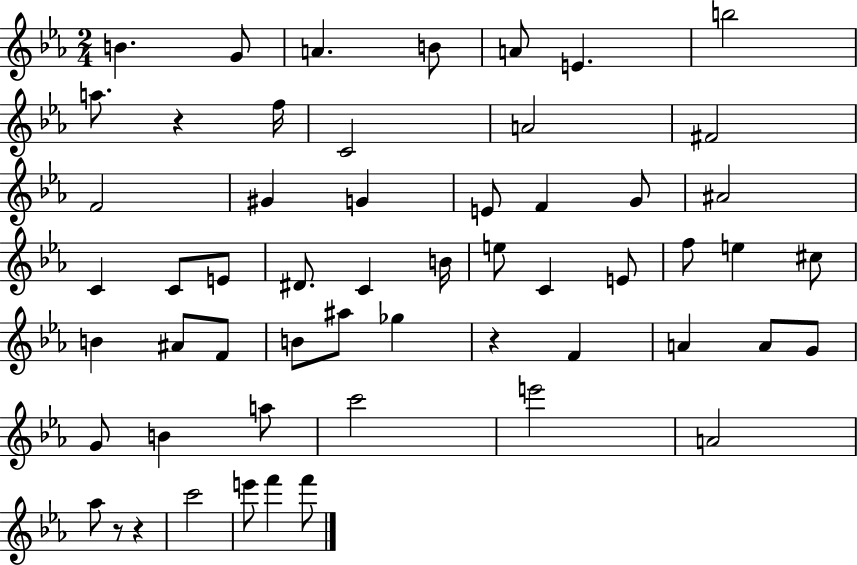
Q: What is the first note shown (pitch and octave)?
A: B4